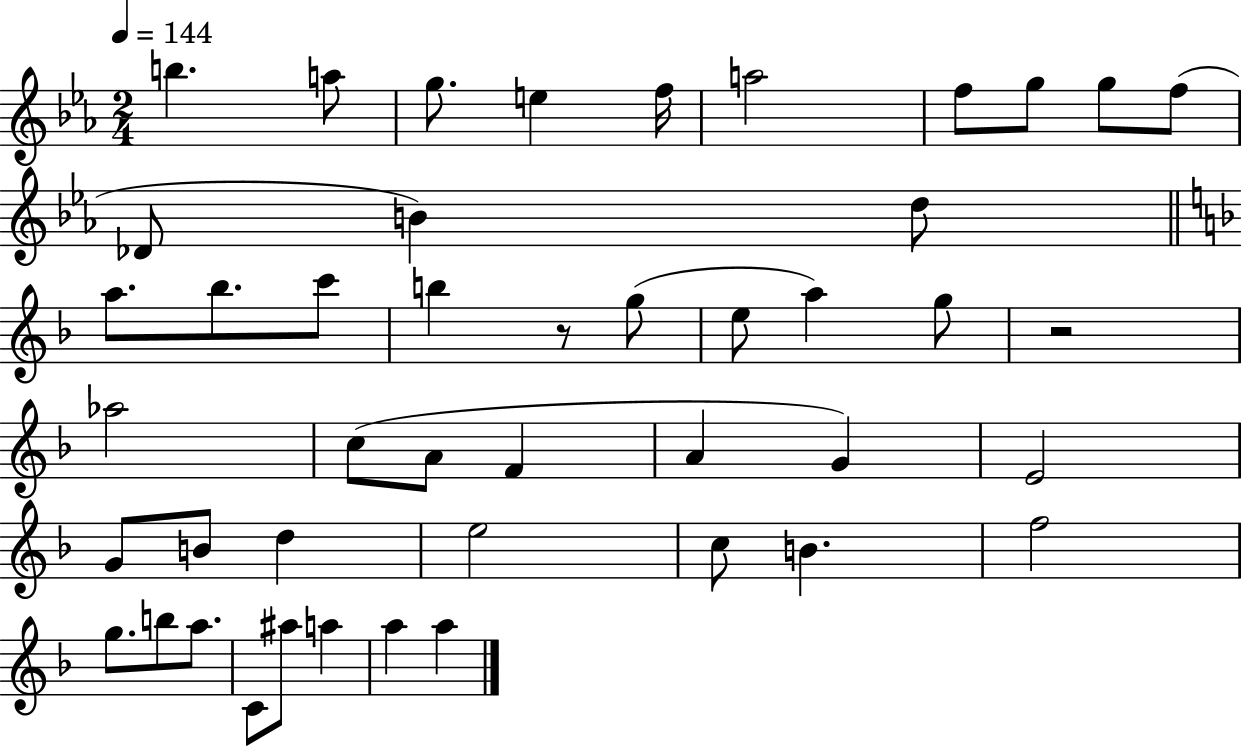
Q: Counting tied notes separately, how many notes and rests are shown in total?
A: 45